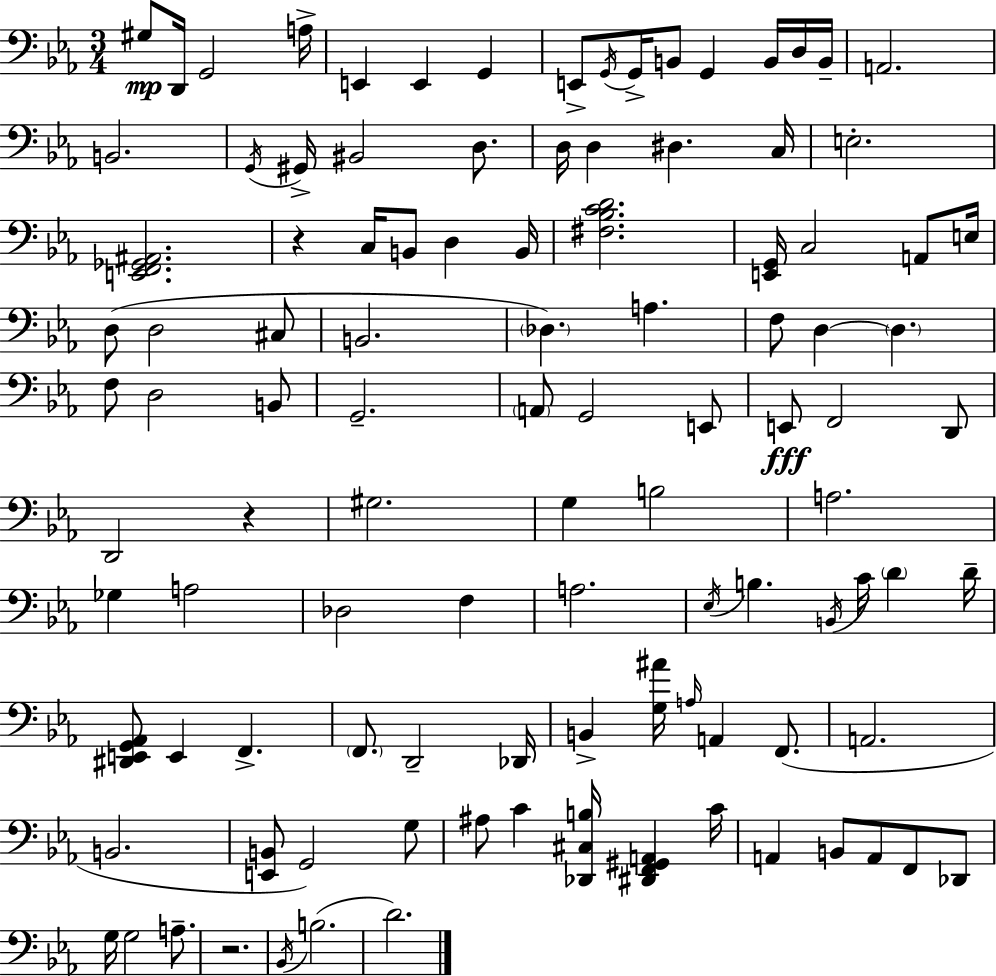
X:1
T:
M:3/4
L:1/8
K:Cm clef=bass
!mp!^G, D,,/2 =G,,4 !accent!=A,/2 | =E,,2 =E,,2 G,,2 | !accent!=E,, {/G,,/2} !accent!G,,/2 =B,, G,,2 =B,,/2 D,/2 !tenuto!=B,,/2 | =A,,6 |
=B,,6 | {/G,,/2} !accent!^G,,/2 ^B,,4 D,3/2 | D,/2 D,2 ^D,3 C,/2 | .=E,6 |
[=E,,F,,_G,,^A,,]6 | z2 C,/2 =B,, D,2 =B,,/2 | [^F,B,CD]6 | [=E,,G,,]/2 C,4 =A,, =E,/2 |
(D, D,4 ^C, | =B,,6 | _D,3) =A,3 | F, D,2- D,3 |
F, D,4 =B,, | !tenuto!G,,6 | =A,, G,,4 =E,, | !fff!=E,, F,,4 D,, |
D,,4 z2 | ^G,6 | G,2 =B,4 | =A,6 |
_G,2 =A,4 | _D,4 F,2 | =A,6 | {/E,/2} =B,3 {/=B,,/2} C/2 D2 !tenuto!D/2 |
[^D,,=E,,G,,A,,] =E,,2 !accent!F,,3 | F,,3/2 !tenuto!D,,4 _D,,/2 | !accent!=B,,2 [G,^A]/2 {=A,/2} =A,,2 (F,,3/2 | =A,,6 |
=B,,6 | [=E,,=B,,] G,,4) G, | ^A, C2 [_D,,^C,=B,]/2 [^D,,F,,^G,,=A,,]2 =C/2 | =A,,2 =B,, =A,, F,, _D,, |
G,/2 G,4 !tenuto!=A,3/2 | z6 | {/B,,/2} (=B,6 | D6) |]